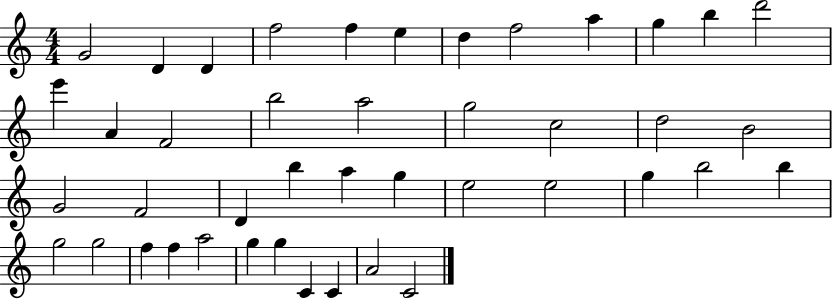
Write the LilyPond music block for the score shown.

{
  \clef treble
  \numericTimeSignature
  \time 4/4
  \key c \major
  g'2 d'4 d'4 | f''2 f''4 e''4 | d''4 f''2 a''4 | g''4 b''4 d'''2 | \break e'''4 a'4 f'2 | b''2 a''2 | g''2 c''2 | d''2 b'2 | \break g'2 f'2 | d'4 b''4 a''4 g''4 | e''2 e''2 | g''4 b''2 b''4 | \break g''2 g''2 | f''4 f''4 a''2 | g''4 g''4 c'4 c'4 | a'2 c'2 | \break \bar "|."
}